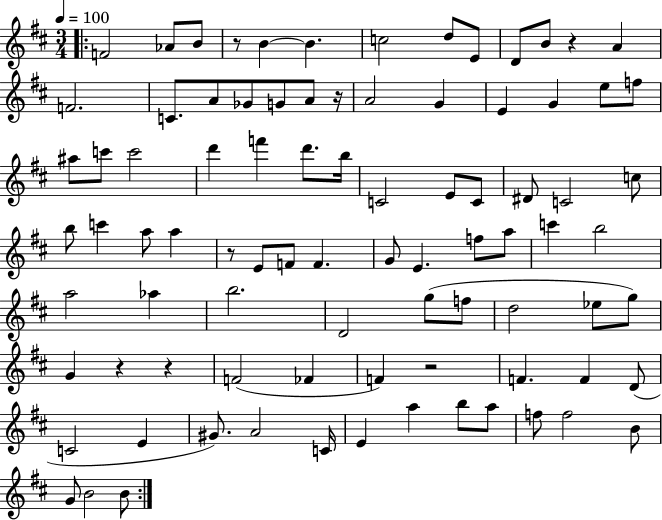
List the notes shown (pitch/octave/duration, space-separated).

F4/h Ab4/e B4/e R/e B4/q B4/q. C5/h D5/e E4/e D4/e B4/e R/q A4/q F4/h. C4/e. A4/e Gb4/e G4/e A4/e R/s A4/h G4/q E4/q G4/q E5/e F5/e A#5/e C6/e C6/h D6/q F6/q D6/e. B5/s C4/h E4/e C4/e D#4/e C4/h C5/e B5/e C6/q A5/e A5/q R/e E4/e F4/e F4/q. G4/e E4/q. F5/e A5/e C6/q B5/h A5/h Ab5/q B5/h. D4/h G5/e F5/e D5/h Eb5/e G5/e G4/q R/q R/q F4/h Fb4/q F4/q R/h F4/q. F4/q D4/e C4/h E4/q G#4/e. A4/h C4/s E4/q A5/q B5/e A5/e F5/e F5/h B4/e G4/e B4/h B4/e